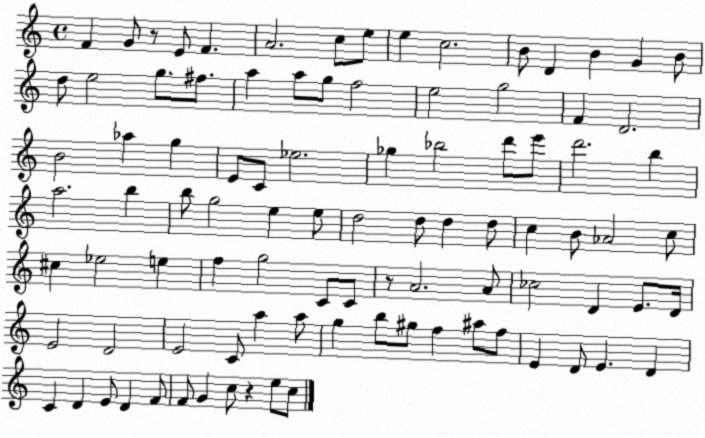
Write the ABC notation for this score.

X:1
T:
M:C
L:1/8
K:C
F2 G z E F3 | A6 c e | e2 c6 | B D2 B2 G2 B |
d e4 g3/2 ^f3/2 | a2 a g f4 | e4 g4 | F2 D6 |
B4 _a2 g2 | E C _e6 | _g2 _b4 d' e' | d'6 b2 |
a6 b2 | b g4 e2 e | d4 d d2 d | c2 B _A4 c |
^c2 _e4 =e2 | f2 g4 C C | z A6 A | _c4 D2 E3/2 D/2 |
E4 D4 | E4 C a2 a | g2 b ^g f2 ^a f | E2 D E3 D2 |
C2 D2 E D2 F | F G2 c z2 e c |]